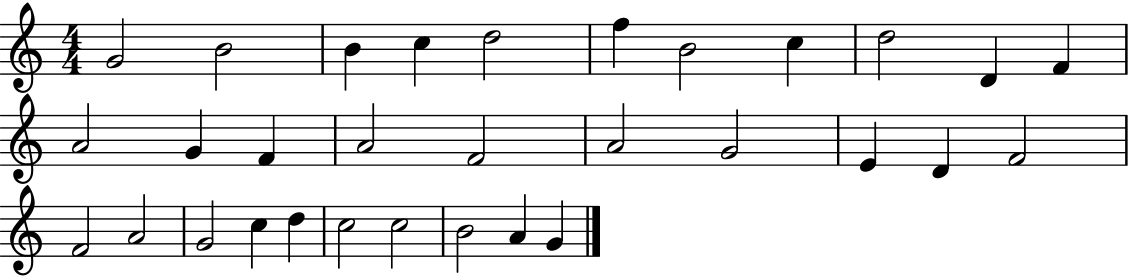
X:1
T:
M:4/4
L:1/8
K:C
G4 B4 | B2 c2 d4 | f2 B4 c2 | d4 D2 F2 |
A4 G2 F2 | A4 F4 | A4 G4 | E2 D2 F4 |
F4 A4 | G4 c2 d2 | c4 c4 | B4 A2 G2 |]